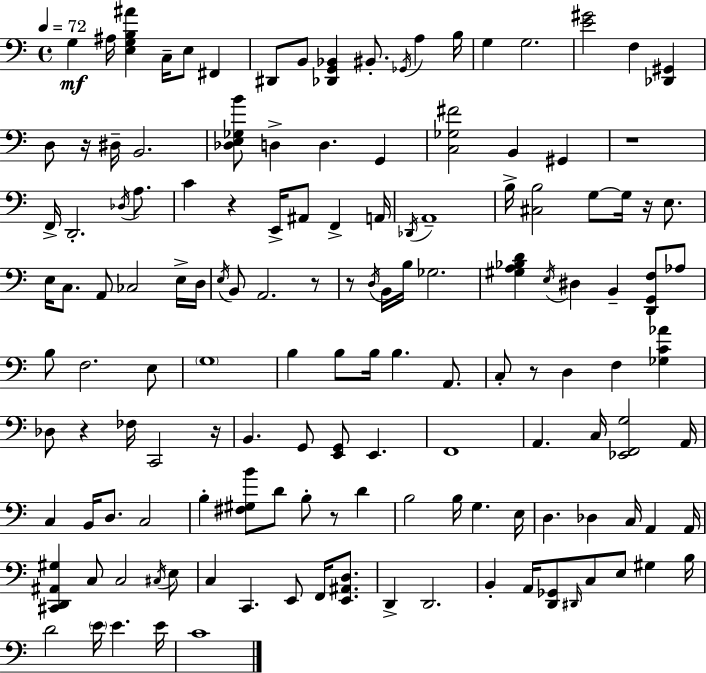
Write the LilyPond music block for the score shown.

{
  \clef bass
  \time 4/4
  \defaultTimeSignature
  \key a \minor
  \tempo 4 = 72
  g4\mf ais16 <e g b ais'>4 c16-- e8 fis,4 | dis,8 b,8 <des, g, bes,>4 bis,8.-. \acciaccatura { ges,16 } a4 b16 | g4 g2. | <e' gis'>2 f4 <des, gis,>4 | \break d8 r16 dis16-- b,2. | <des e ges b'>8 d4-> d4. g,4 | <c ges fis'>2 b,4 gis,4 | r1 | \break f,16-> d,2.-. \acciaccatura { des16 } a8. | c'4 r4 e,16-> ais,8 f,4-> a,16 | \acciaccatura { des,16 } a,1-- | b16-> <cis b>2 g8~ g16 r16 e8. | \break e16 c8. a,8 ces2 e16-> d16 | \acciaccatura { e16 } b,8 a,2. r8 | r8 \acciaccatura { d16 } b,16 b16 ges2. | <gis a bes d'>4 \acciaccatura { e16 } dis4 b,4-- <d, g, f>8 aes8 | \break b8 f2. e8 | \parenthesize g1 | b4 b8 b16 b4. a,8. | c8-. r8 d4 f4 <ges c' aes'>4 | \break des8 r4 fes16 c,2 r16 | b,4. g,8 <e, g,>8 e,4. | f,1 | a,4. c16 <ees, f, g>2 a,16 | \break c4 b,16 d8. c2 | b4-. <fis gis b'>8 d'8 b8-. r8 d'4 | b2 b16 g4. e16 | d4. des4 c16 a,4 a,16 | \break <cis, d, ais, gis>4 c8 c2 \acciaccatura { cis16 } e8 | c4 c,4. e,8 f,16 <e, ais, d>8. | d,4-> d,2. | b,4-. a,16 <d, ges,>8 \grace { dis,16 } c8 e8 gis4 b16 | \break d'2 \parenthesize e'16 e'4. e'16 | c'1 | \bar "|."
}